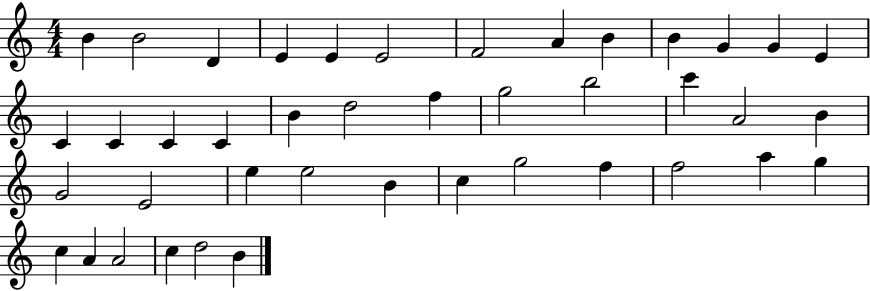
X:1
T:
M:4/4
L:1/8
K:C
B2 B4 D2 | E2 E2 E4 | F4 A2 B2 | B2 G2 G2 E2 |
C2 C2 C2 C2 | B2 d4 f2 | g4 b4 | c'2 A4 B2 |
G4 E4 | e2 e4 B2 | c2 g4 f2 | f4 a2 g2 |
c2 A2 A4 | c2 d4 B2 |]